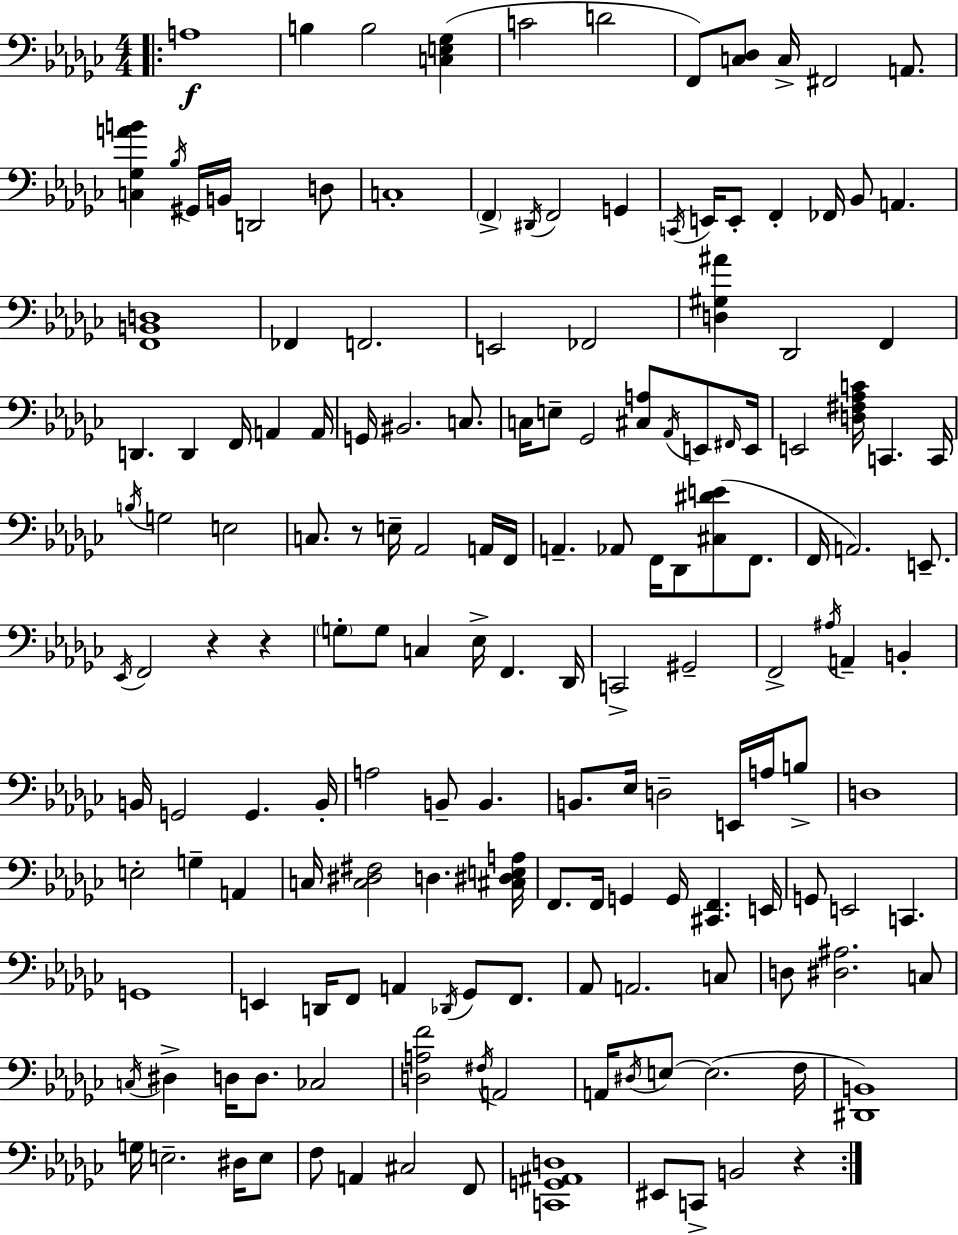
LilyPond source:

{
  \clef bass
  \numericTimeSignature
  \time 4/4
  \key ees \minor
  \repeat volta 2 { \bar ".|:" a1\f | b4 b2 <c e ges>4( | c'2 d'2 | f,8) <c des>8 c16-> fis,2 a,8. | \break <c ges a' b'>4 \acciaccatura { bes16 } gis,16 b,16 d,2 d8 | c1-. | \parenthesize f,4-> \acciaccatura { dis,16 } f,2 g,4 | \acciaccatura { c,16 } e,16 e,8-. f,4-. fes,16 bes,8 a,4. | \break <f, b, d>1 | fes,4 f,2. | e,2 fes,2 | <d gis ais'>4 des,2 f,4 | \break d,4. d,4 f,16 a,4 a,16 | g,16 bis,2. c8. | c16 e8-- ges,2 <cis a>8 \acciaccatura { aes,16 } e,8 \grace { fis,16 } e,16 | e,2 <d fis aes c'>16 c,4. c,16 | \break \acciaccatura { b16 } g2 e2 | c8. r8 e16-- aes,2 a,16 f,16 | a,4.-- aes,8 f,16 des,8 <cis dis' e'>8( f,8. | f,16 a,2.) e,8.-- | \break \acciaccatura { ees,16 } f,2 r4 r4 | \parenthesize g8-. g8 c4 ees16-> f,4. des,16 | c,2-> gis,2-- | f,2-> \acciaccatura { ais16 } a,4-- b,4-. | \break b,16 g,2 g,4. b,16-. | a2 b,8-- b,4. | b,8. ees16 d2-- e,16 a16 b8-> | d1 | \break e2-. g4-- a,4 | c16 <c dis fis>2 d4. <cis dis e a>16 | f,8. f,16 g,4 g,16 <cis, f,>4. e,16 | g,8 e,2 c,4. | \break g,1 | e,4 d,16 f,8 a,4 \acciaccatura { des,16 } ges,8 f,8. | aes,8 a,2. c8 | d8 <dis ais>2. c8 | \break \acciaccatura { c16 } dis4-> d16 d8. ces2 | <d a f'>2 \acciaccatura { fis16 } a,2 | a,16 \acciaccatura { dis16 } e8~ e2.( f16 | <dis, b,>1) | \break g16 e2.-- dis16 e8 | f8 a,4 cis2 f,8 | <c, g, ais, d>1 | eis,8 c,8-> b,2 r4 | \break }
}